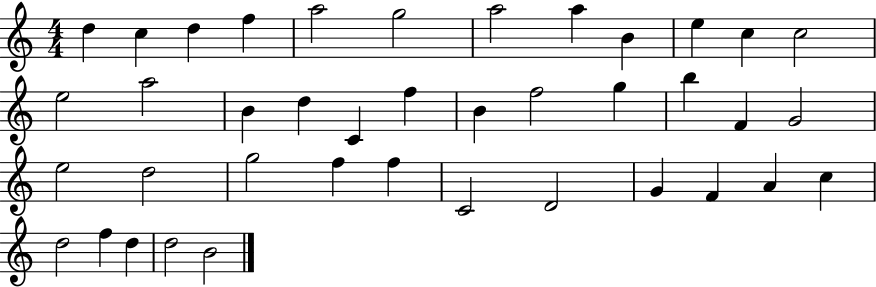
D5/q C5/q D5/q F5/q A5/h G5/h A5/h A5/q B4/q E5/q C5/q C5/h E5/h A5/h B4/q D5/q C4/q F5/q B4/q F5/h G5/q B5/q F4/q G4/h E5/h D5/h G5/h F5/q F5/q C4/h D4/h G4/q F4/q A4/q C5/q D5/h F5/q D5/q D5/h B4/h